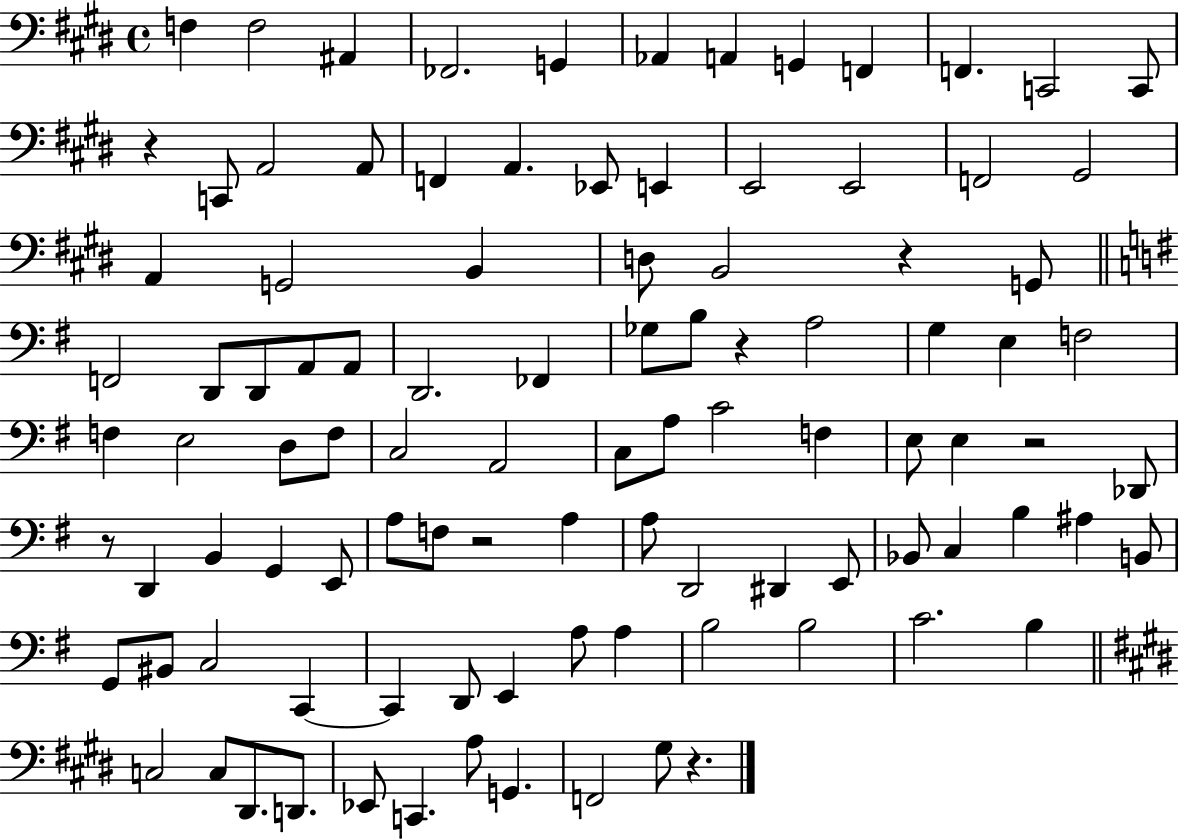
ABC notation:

X:1
T:
M:C
L:1/8
K:E clef=bass
=F,2 =F,4 ^A,,2 | _F,,6 =G,,2 | _A,,2 =A,,2 =G,,2 =F,,2 | =F,,3 =C,,4 =C,, |
z2 =C,, A,,4 A,, | =F,,2 A,,3 _E,, =E,,2 | E,,4 E,,4 | =F,,4 G,,4 |
A,,2 =G,,4 B,,2 | =D, B,,4 z2 =G,, ||
K:G clef=bass
=F,,4 D,, D,, A,, A,, | D,,6 _F,,2 | _G, B, z2 A,4 | G,2 E,2 =F,4 |
=F,2 E,4 D, =F, | C,4 A,,4 | C, A, C4 =F,2 | E, E,2 z4 _D,, |
z D,,2 B,,2 G,,2 E,, | A, =F, z4 A,2 | A, D,,4 ^D,,2 E,, | _B,, C,2 =B,2 ^A,2 =B,, |
G,, ^B,, C,4 C,,2- | C,,2 D,, E,,2 A, A,2 | B,4 B,4 | C6 B,2 ||
K:E clef=bass
=C,4 =C, D,,3/2 =D,,3/2 | _E,, =C,,3 A, =G,,3 | =F,,4 G, z3 |]